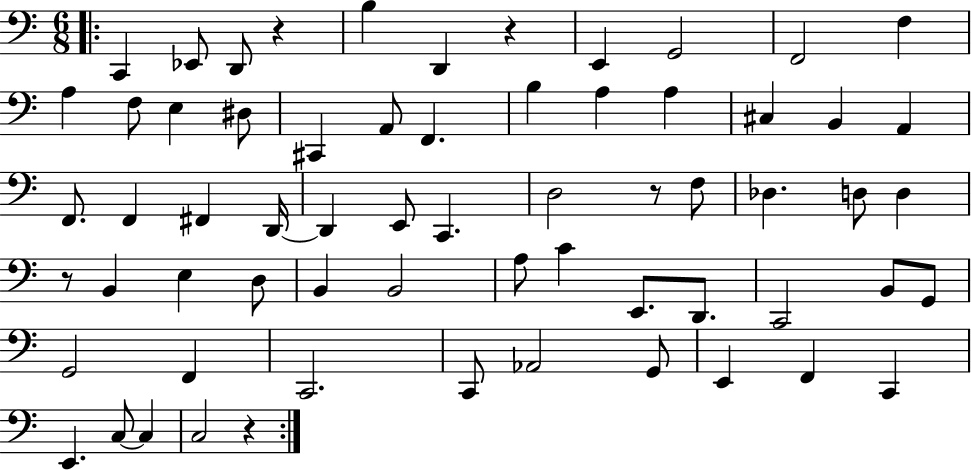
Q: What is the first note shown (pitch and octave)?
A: C2